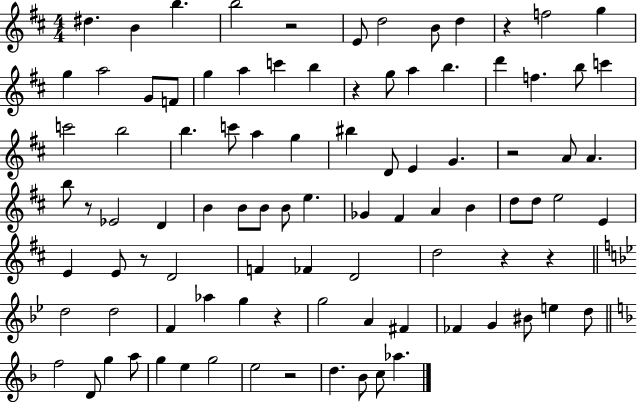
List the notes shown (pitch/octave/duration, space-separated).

D#5/q. B4/q B5/q. B5/h R/h E4/e D5/h B4/e D5/q R/q F5/h G5/q G5/q A5/h G4/e F4/e G5/q A5/q C6/q B5/q R/q G5/e A5/q B5/q. D6/q F5/q. B5/e C6/q C6/h B5/h B5/q. C6/e A5/q G5/q B#5/q D4/e E4/q G4/q. R/h A4/e A4/q. B5/e R/e Eb4/h D4/q B4/q B4/e B4/e B4/e E5/q. Gb4/q F#4/q A4/q B4/q D5/e D5/e E5/h E4/q E4/q E4/e R/e D4/h F4/q Fb4/q D4/h D5/h R/q R/q D5/h D5/h F4/q Ab5/q G5/q R/q G5/h A4/q F#4/q Fb4/q G4/q B#4/e E5/q D5/e F5/h D4/e G5/q A5/e G5/q E5/q G5/h E5/h R/h D5/q. Bb4/e C5/e Ab5/q.